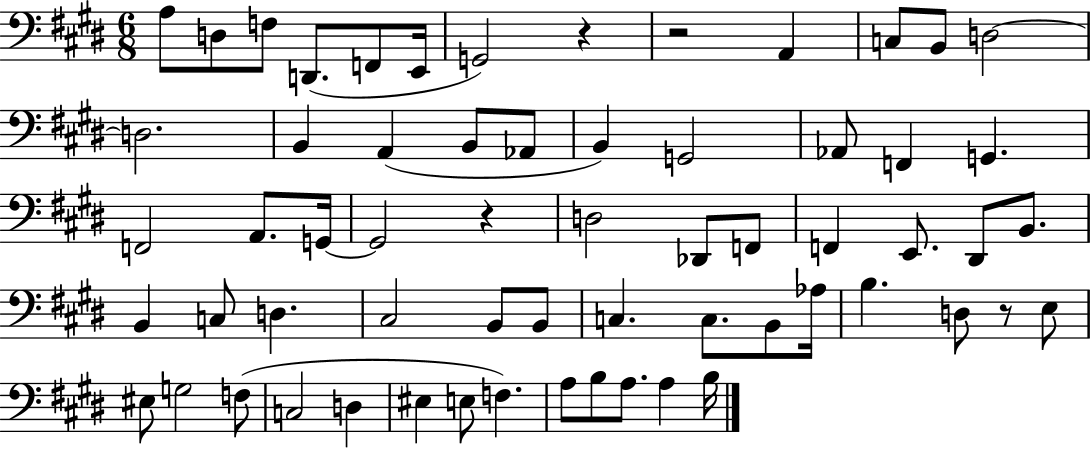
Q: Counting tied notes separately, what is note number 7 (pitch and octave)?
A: G2